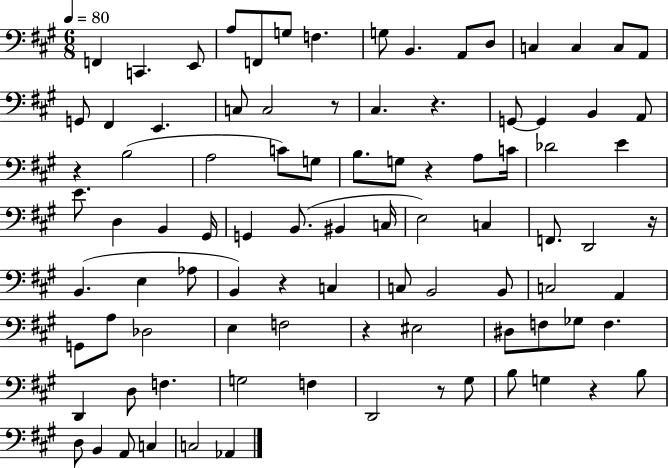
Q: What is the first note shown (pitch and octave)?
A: F2